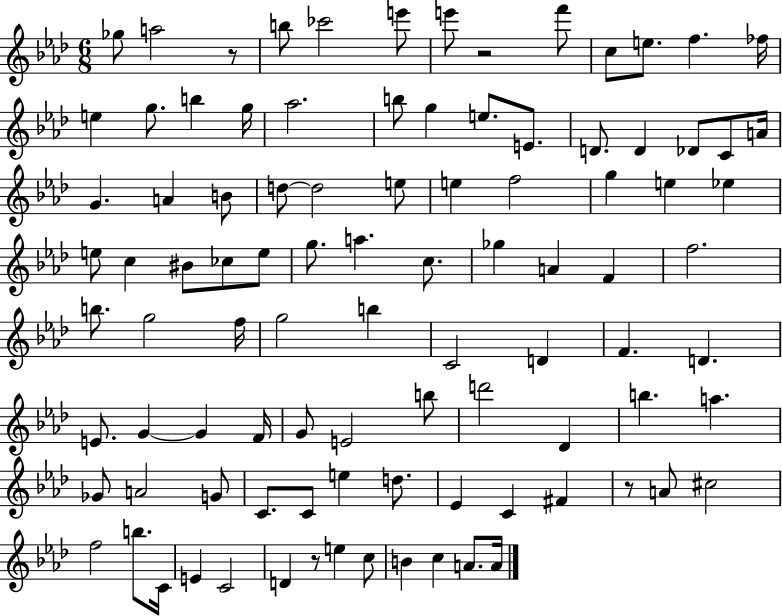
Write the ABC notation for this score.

X:1
T:
M:6/8
L:1/8
K:Ab
_g =a4 z | =b _c'4 =e' | =e' z4 f' | c =e3/2 f3 _f/2 |
=e2 g3/2 =b2 g/2 | a6 | =b g2 =e3/2 =E3/2 | =D3/2 =D2 _D C =A/2 |
G3 =A2 =B | =d- =d4 =e | =e2 f4 | g2 =e2 _e2 |
=e c2 ^B _c =e | g3/2 =a3 c3/2 | _g2 =A2 F2 | f6 |
=b3/2 g4 f/2 | g4 =b2 | C4 =D2 | F3 =D3 |
=E3/2 G2- G2 F/2 | G =E4 =b | =d'4 _D2 | =b3 =a3 |
_G =A4 =G | C3/2 C =e2 =d3/2 | E2 C2 ^F2 | z =A ^c4 |
f4 =b3/2 C/2 | =E2 C4 | =D2 z =e2 c | =B2 c2 =A3/2 =A/2 |]